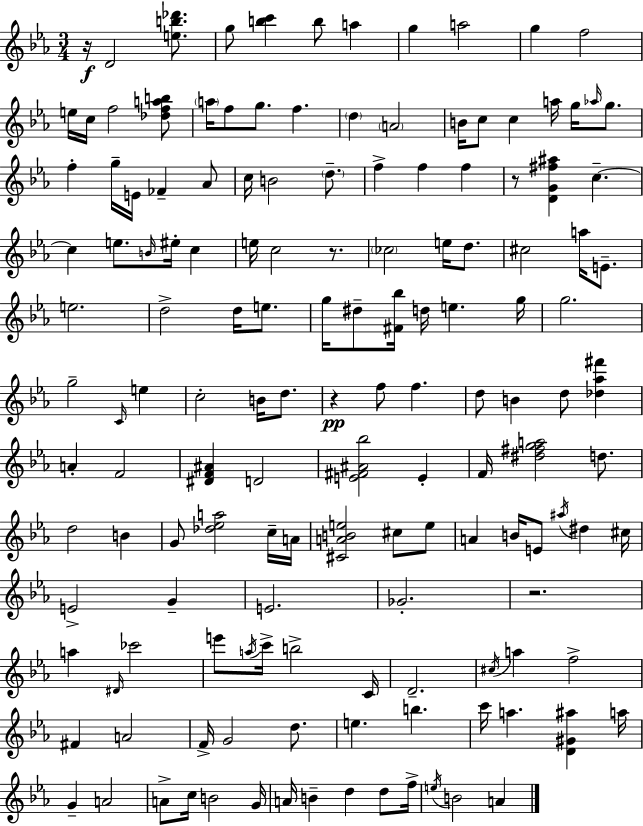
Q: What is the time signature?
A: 3/4